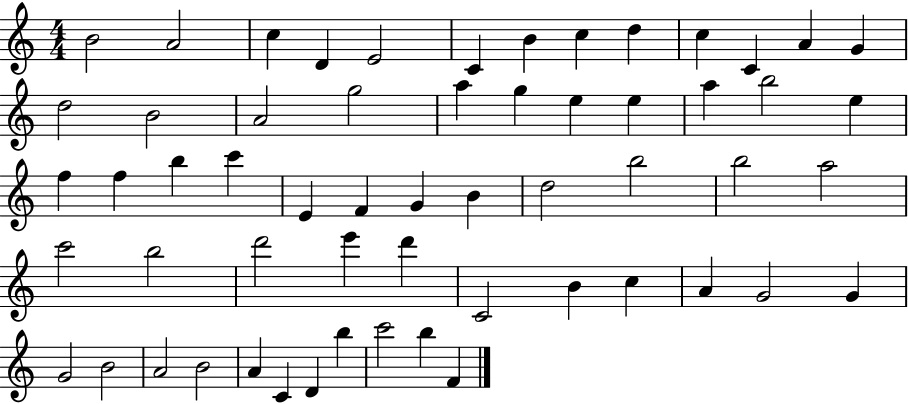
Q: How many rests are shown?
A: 0